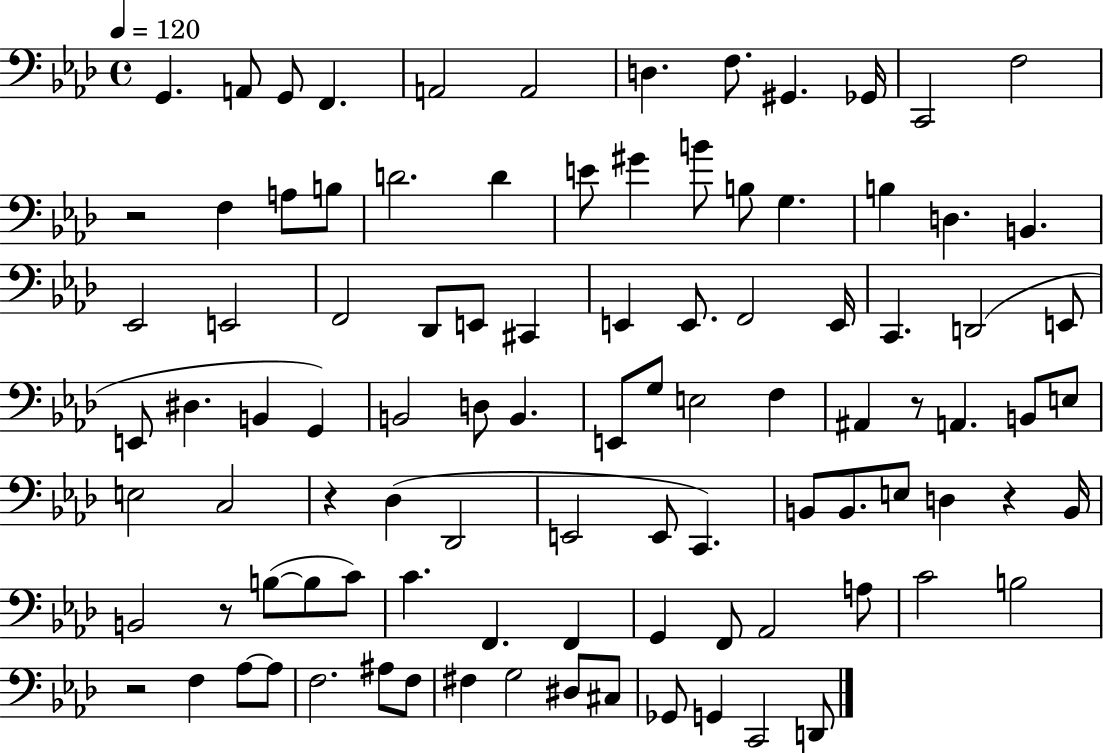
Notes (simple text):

G2/q. A2/e G2/e F2/q. A2/h A2/h D3/q. F3/e. G#2/q. Gb2/s C2/h F3/h R/h F3/q A3/e B3/e D4/h. D4/q E4/e G#4/q B4/e B3/e G3/q. B3/q D3/q. B2/q. Eb2/h E2/h F2/h Db2/e E2/e C#2/q E2/q E2/e. F2/h E2/s C2/q. D2/h E2/e E2/e D#3/q. B2/q G2/q B2/h D3/e B2/q. E2/e G3/e E3/h F3/q A#2/q R/e A2/q. B2/e E3/e E3/h C3/h R/q Db3/q Db2/h E2/h E2/e C2/q. B2/e B2/e. E3/e D3/q R/q B2/s B2/h R/e B3/e B3/e C4/e C4/q. F2/q. F2/q G2/q F2/e Ab2/h A3/e C4/h B3/h R/h F3/q Ab3/e Ab3/e F3/h. A#3/e F3/e F#3/q G3/h D#3/e C#3/e Gb2/e G2/q C2/h D2/e